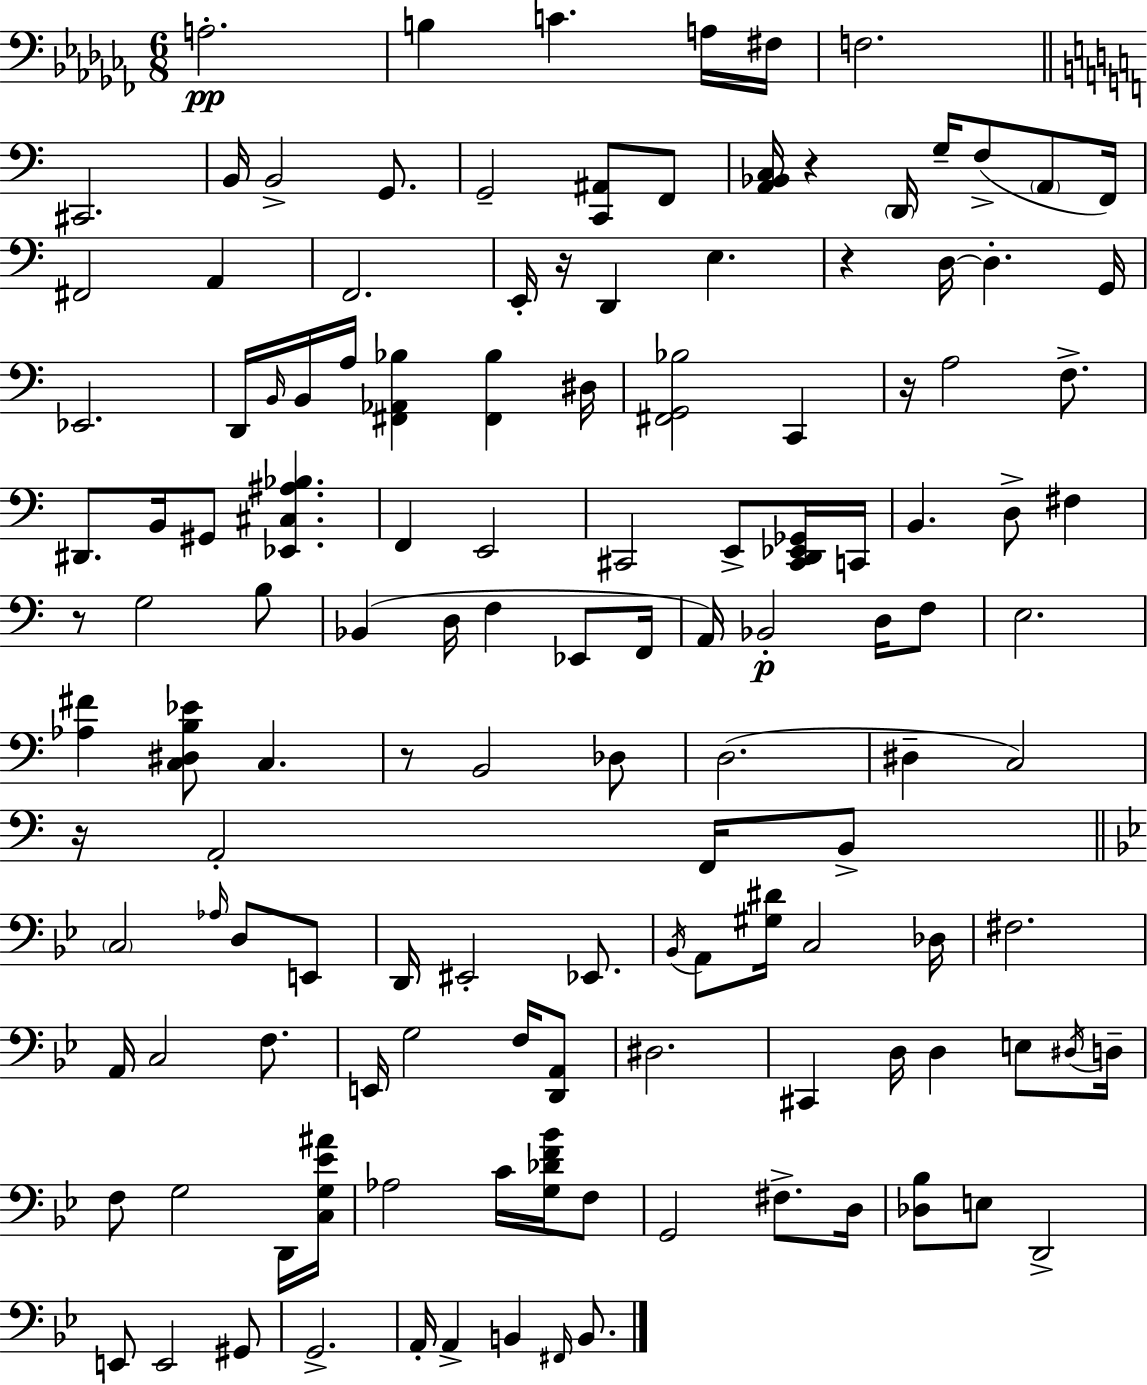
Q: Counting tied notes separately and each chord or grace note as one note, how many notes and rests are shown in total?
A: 133